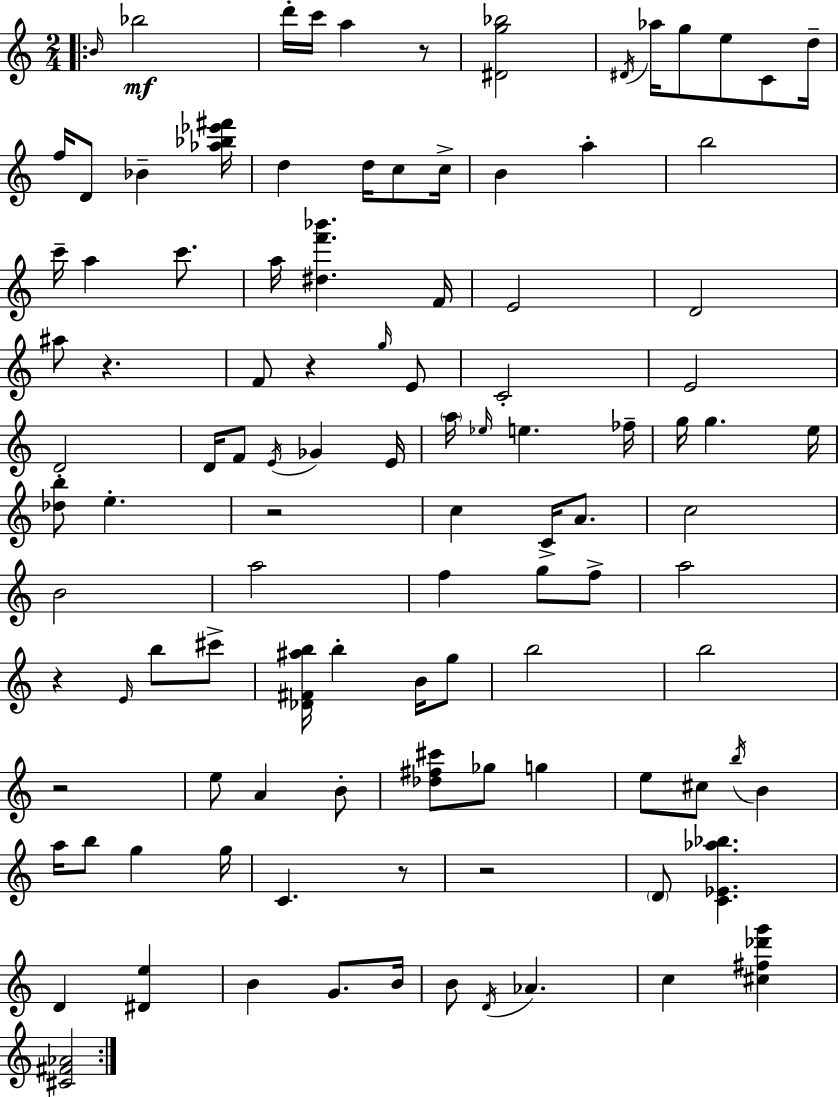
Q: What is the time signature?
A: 2/4